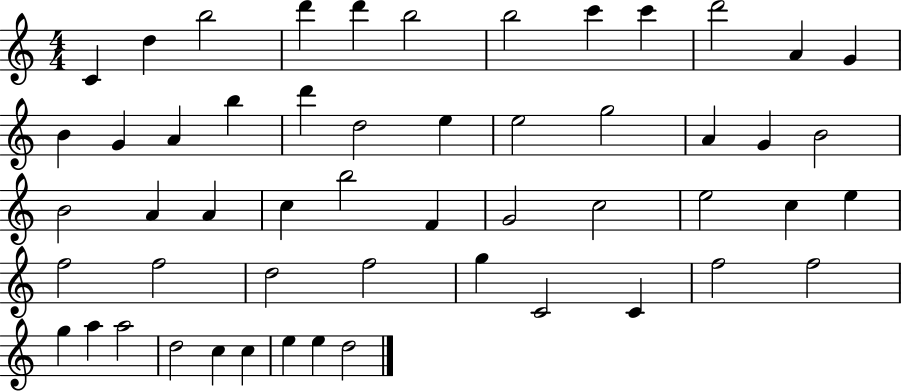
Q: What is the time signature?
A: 4/4